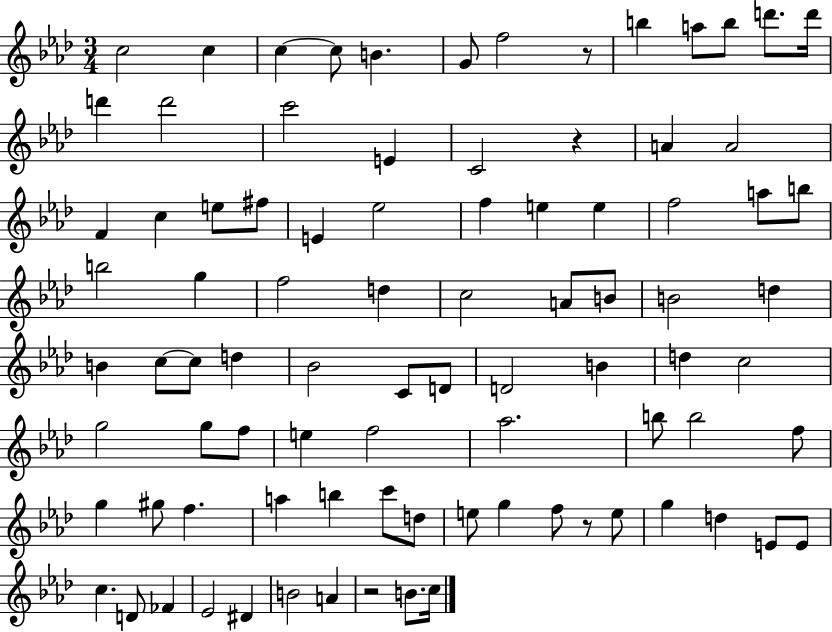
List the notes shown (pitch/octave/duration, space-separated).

C5/h C5/q C5/q C5/e B4/q. G4/e F5/h R/e B5/q A5/e B5/e D6/e. D6/s D6/q D6/h C6/h E4/q C4/h R/q A4/q A4/h F4/q C5/q E5/e F#5/e E4/q Eb5/h F5/q E5/q E5/q F5/h A5/e B5/e B5/h G5/q F5/h D5/q C5/h A4/e B4/e B4/h D5/q B4/q C5/e C5/e D5/q Bb4/h C4/e D4/e D4/h B4/q D5/q C5/h G5/h G5/e F5/e E5/q F5/h Ab5/h. B5/e B5/h F5/e G5/q G#5/e F5/q. A5/q B5/q C6/e D5/e E5/e G5/q F5/e R/e E5/e G5/q D5/q E4/e E4/e C5/q. D4/e Fb4/q Eb4/h D#4/q B4/h A4/q R/h B4/e. C5/s